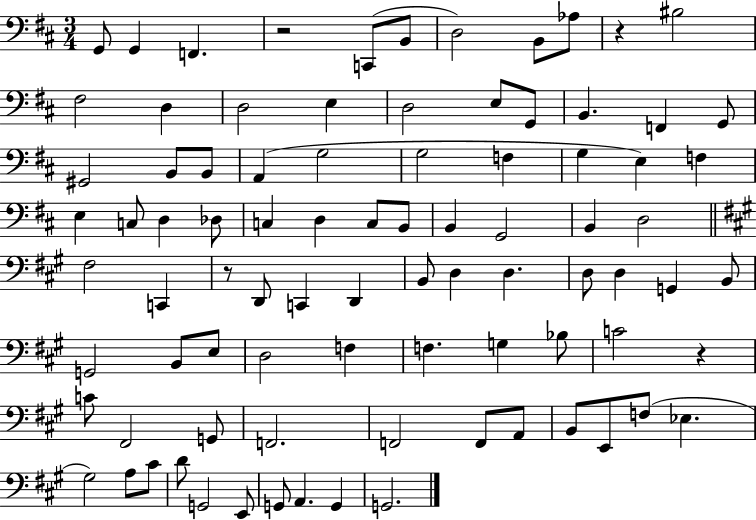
X:1
T:
M:3/4
L:1/8
K:D clef=bass
G,, G,,2 =F,,3 | z4 (=C,, B,, | D,4) B,, _A, | z2 ^B,4 |
F,4 D,2 | D,4 E,2 | D,4 E, G,, | B,,3 =F,,2 G,, |
^G,,4 B,, B,, | (A,,2 G,4 | G,4 =F,2 | G,2 E,2) =F,2 |
E,2 =C, D,2 _D, | =C,2 D,2 =C, B,, | B,,2 G,,4 | B,,2 D,4 ||
K:A clef=bass
F,4 =C,,2 | z D,, =C,,2 D,,2 | B,, D,2 D,3 | D, D,2 =G,,2 B,, |
=G,,4 B,, E, | D,4 =F,2 | =F,3 =G,2 _B, | =C4 z2 |
=C F,,4 =G,, | =F,,6 | =F,,4 =F,, A,, | B,, E,, (=F, _E,3 |
G,4) A, C | D =G,,4 E,, | =G,, A,,3 =G,,2 | =G,,6 |]